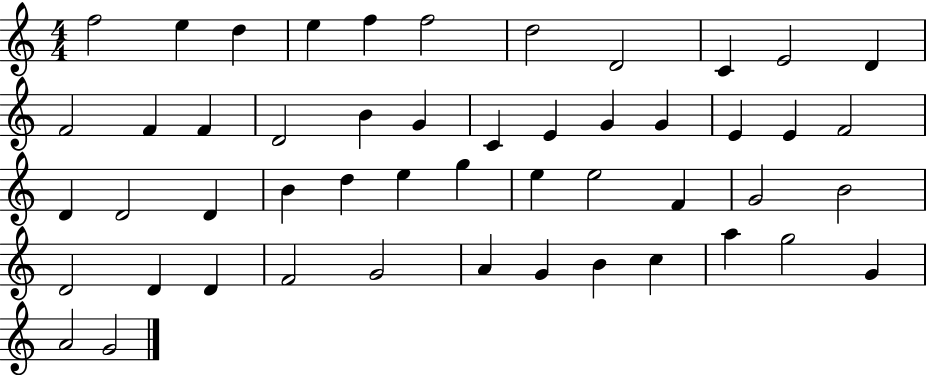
X:1
T:
M:4/4
L:1/8
K:C
f4 e2 d2 | e2 f2 f4 | d4 D4 | C2 E4 D2 |
F4 F2 F2 | D4 B2 G2 | C2 E2 G2 G2 | E2 E2 F4 |
D2 D4 D2 | B2 d2 e2 g2 | e2 e4 F2 | G4 B4 |
D4 D2 D2 | F4 G4 | A2 G2 B2 c2 | a2 g4 G2 |
A4 G4 |]